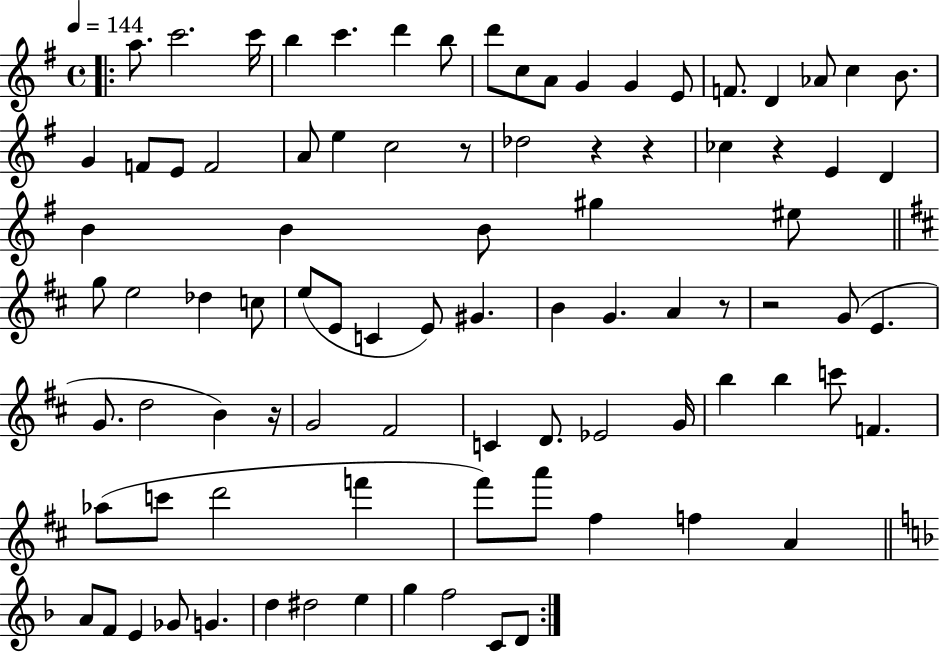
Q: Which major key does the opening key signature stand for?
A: G major